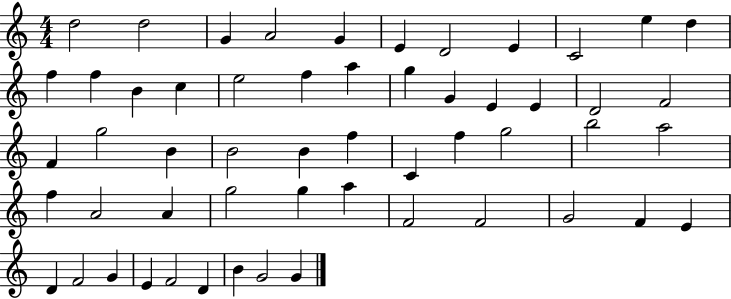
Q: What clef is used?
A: treble